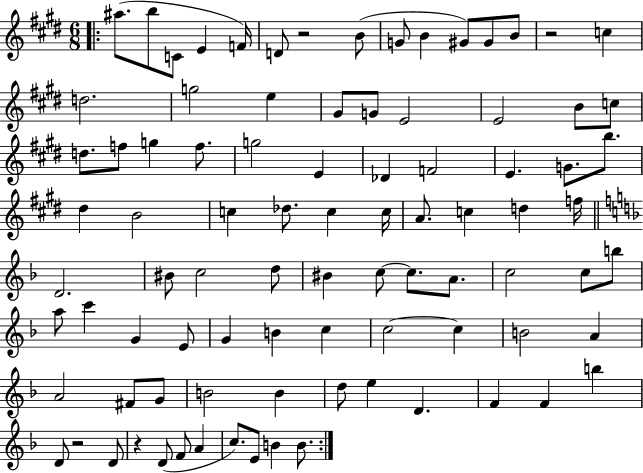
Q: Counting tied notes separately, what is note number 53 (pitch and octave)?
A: C5